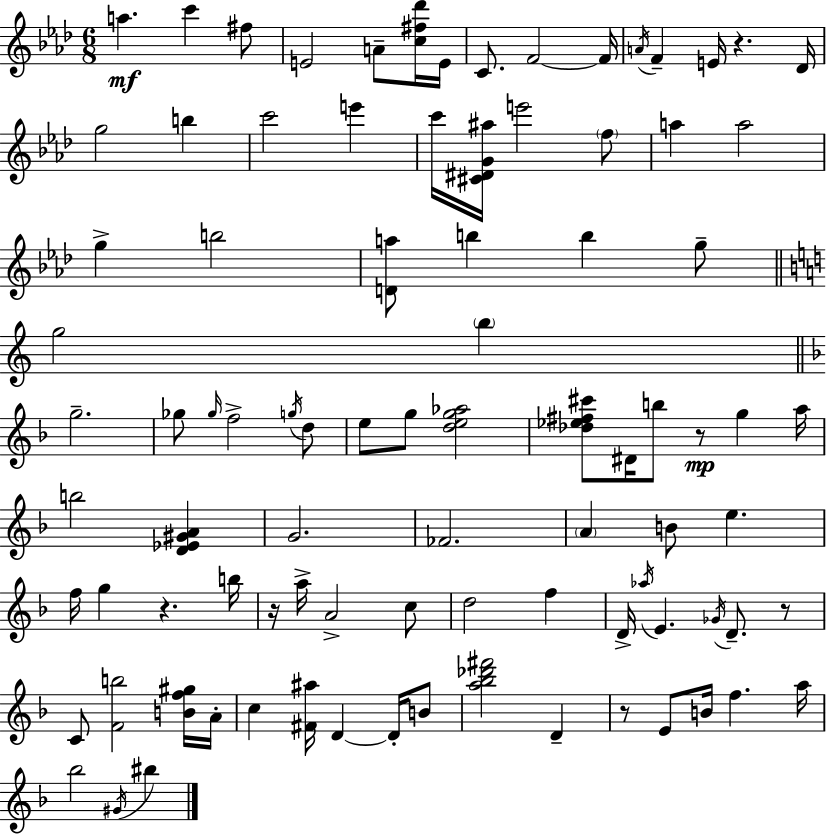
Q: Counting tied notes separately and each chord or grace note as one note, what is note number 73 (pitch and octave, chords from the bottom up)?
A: D4